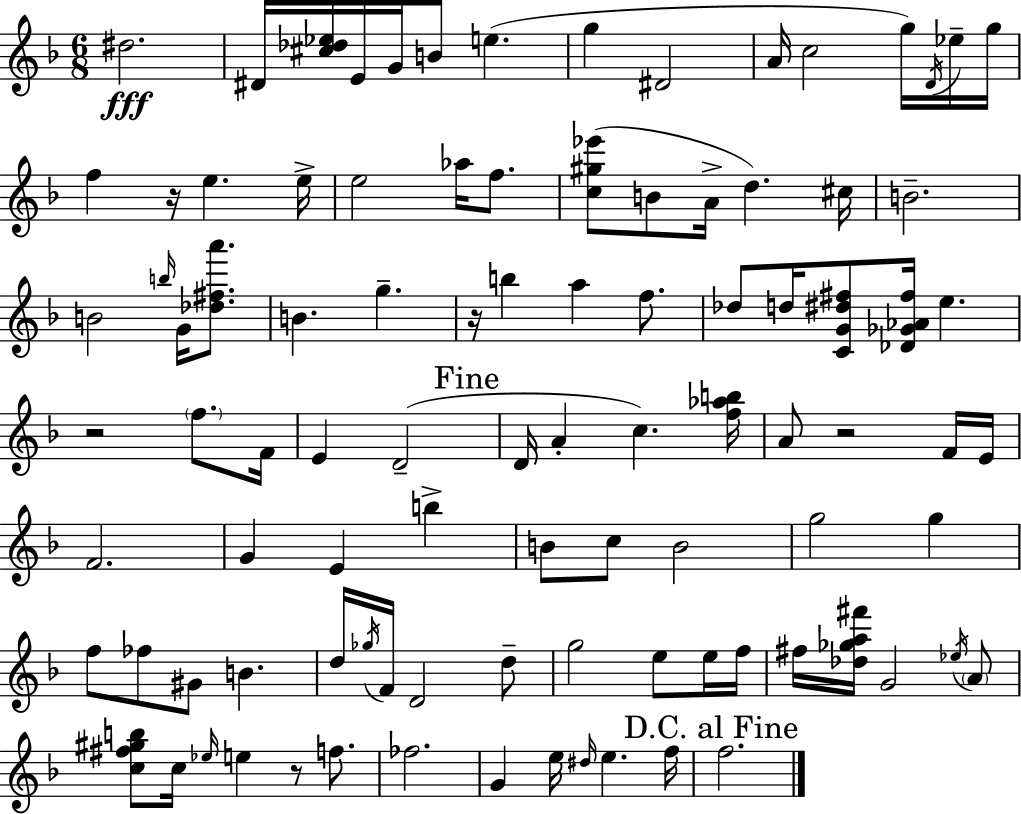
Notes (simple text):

D#5/h. D#4/s [C#5,Db5,Eb5]/s E4/s G4/s B4/e E5/q. G5/q D#4/h A4/s C5/h G5/s {D4/s} Eb5/s G5/s F5/q R/s E5/q. E5/s E5/h Ab5/s F5/e. [C5,G#5,Eb6]/e B4/e A4/s D5/q. C#5/s B4/h. B4/h {B5/s} G4/s [Db5,F#5,A6]/e. B4/q. G5/q. R/s B5/q A5/q F5/e. Db5/e D5/s [C4,G4,D#5,F#5]/e [Db4,Gb4,Ab4,F#5]/s E5/q. R/h F5/e. F4/s E4/q D4/h D4/s A4/q C5/q. [F5,Ab5,B5]/s A4/e R/h F4/s E4/s F4/h. G4/q E4/q B5/q B4/e C5/e B4/h G5/h G5/q F5/e Fb5/e G#4/e B4/q. D5/s {Gb5/s} F4/s D4/h D5/e G5/h E5/e E5/s F5/s F#5/s [Db5,Gb5,A5,F#6]/s G4/h {Eb5/s} A4/e [C5,F#5,G#5,B5]/e C5/s {Eb5/s} E5/q R/e F5/e. Fb5/h. G4/q E5/s {D#5/s} E5/q. F5/s F5/h.